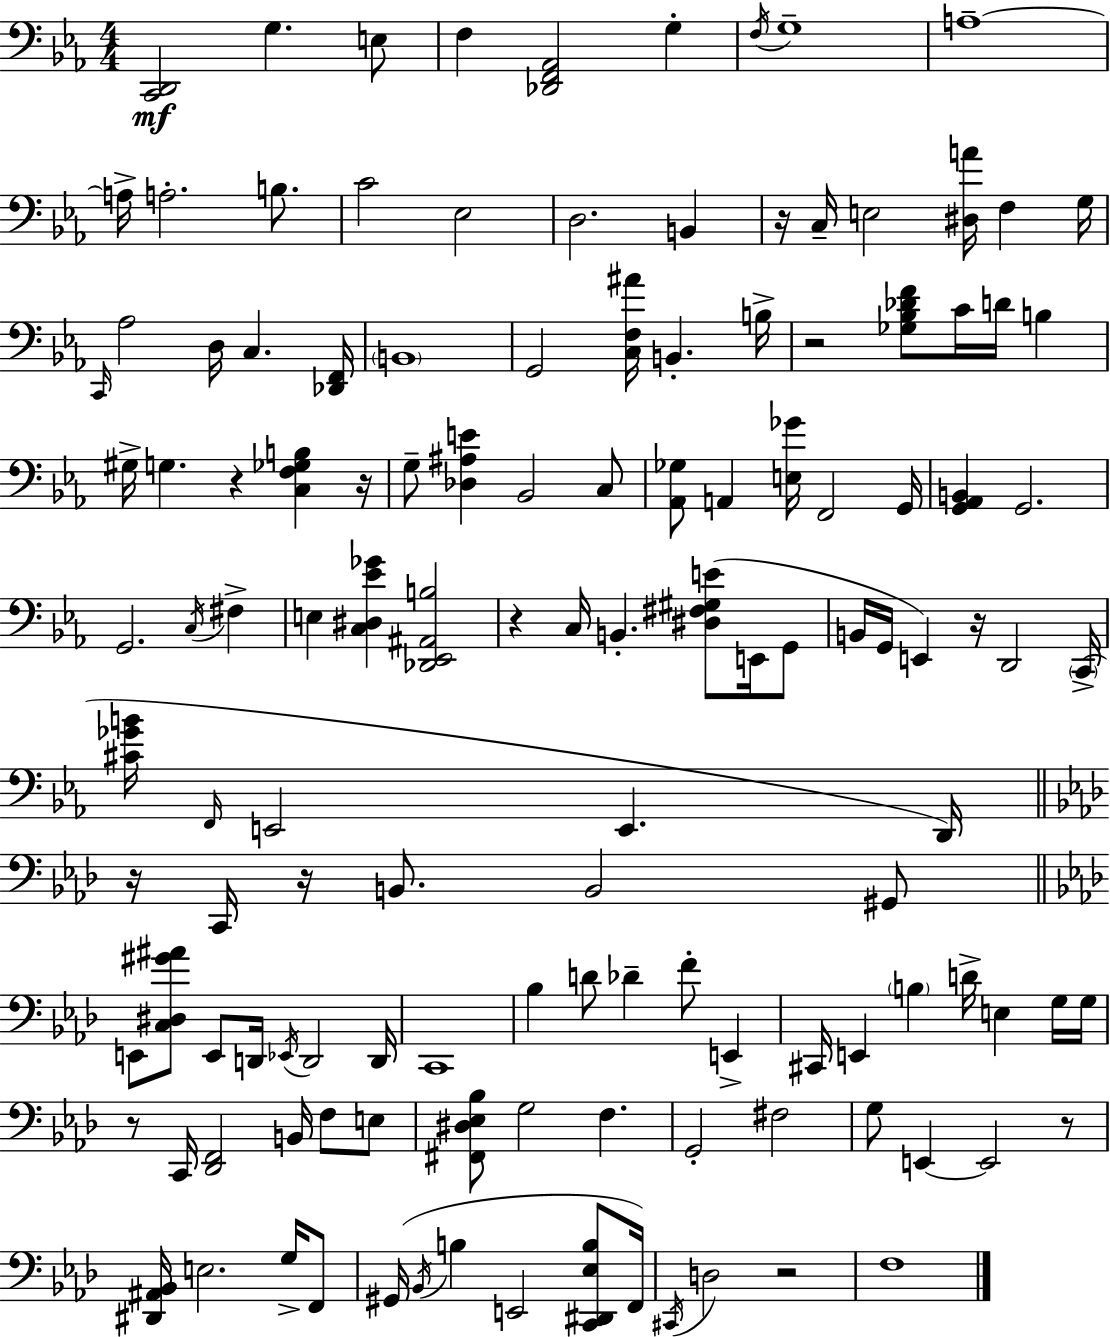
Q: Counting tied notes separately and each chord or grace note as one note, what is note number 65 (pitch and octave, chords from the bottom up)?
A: C2